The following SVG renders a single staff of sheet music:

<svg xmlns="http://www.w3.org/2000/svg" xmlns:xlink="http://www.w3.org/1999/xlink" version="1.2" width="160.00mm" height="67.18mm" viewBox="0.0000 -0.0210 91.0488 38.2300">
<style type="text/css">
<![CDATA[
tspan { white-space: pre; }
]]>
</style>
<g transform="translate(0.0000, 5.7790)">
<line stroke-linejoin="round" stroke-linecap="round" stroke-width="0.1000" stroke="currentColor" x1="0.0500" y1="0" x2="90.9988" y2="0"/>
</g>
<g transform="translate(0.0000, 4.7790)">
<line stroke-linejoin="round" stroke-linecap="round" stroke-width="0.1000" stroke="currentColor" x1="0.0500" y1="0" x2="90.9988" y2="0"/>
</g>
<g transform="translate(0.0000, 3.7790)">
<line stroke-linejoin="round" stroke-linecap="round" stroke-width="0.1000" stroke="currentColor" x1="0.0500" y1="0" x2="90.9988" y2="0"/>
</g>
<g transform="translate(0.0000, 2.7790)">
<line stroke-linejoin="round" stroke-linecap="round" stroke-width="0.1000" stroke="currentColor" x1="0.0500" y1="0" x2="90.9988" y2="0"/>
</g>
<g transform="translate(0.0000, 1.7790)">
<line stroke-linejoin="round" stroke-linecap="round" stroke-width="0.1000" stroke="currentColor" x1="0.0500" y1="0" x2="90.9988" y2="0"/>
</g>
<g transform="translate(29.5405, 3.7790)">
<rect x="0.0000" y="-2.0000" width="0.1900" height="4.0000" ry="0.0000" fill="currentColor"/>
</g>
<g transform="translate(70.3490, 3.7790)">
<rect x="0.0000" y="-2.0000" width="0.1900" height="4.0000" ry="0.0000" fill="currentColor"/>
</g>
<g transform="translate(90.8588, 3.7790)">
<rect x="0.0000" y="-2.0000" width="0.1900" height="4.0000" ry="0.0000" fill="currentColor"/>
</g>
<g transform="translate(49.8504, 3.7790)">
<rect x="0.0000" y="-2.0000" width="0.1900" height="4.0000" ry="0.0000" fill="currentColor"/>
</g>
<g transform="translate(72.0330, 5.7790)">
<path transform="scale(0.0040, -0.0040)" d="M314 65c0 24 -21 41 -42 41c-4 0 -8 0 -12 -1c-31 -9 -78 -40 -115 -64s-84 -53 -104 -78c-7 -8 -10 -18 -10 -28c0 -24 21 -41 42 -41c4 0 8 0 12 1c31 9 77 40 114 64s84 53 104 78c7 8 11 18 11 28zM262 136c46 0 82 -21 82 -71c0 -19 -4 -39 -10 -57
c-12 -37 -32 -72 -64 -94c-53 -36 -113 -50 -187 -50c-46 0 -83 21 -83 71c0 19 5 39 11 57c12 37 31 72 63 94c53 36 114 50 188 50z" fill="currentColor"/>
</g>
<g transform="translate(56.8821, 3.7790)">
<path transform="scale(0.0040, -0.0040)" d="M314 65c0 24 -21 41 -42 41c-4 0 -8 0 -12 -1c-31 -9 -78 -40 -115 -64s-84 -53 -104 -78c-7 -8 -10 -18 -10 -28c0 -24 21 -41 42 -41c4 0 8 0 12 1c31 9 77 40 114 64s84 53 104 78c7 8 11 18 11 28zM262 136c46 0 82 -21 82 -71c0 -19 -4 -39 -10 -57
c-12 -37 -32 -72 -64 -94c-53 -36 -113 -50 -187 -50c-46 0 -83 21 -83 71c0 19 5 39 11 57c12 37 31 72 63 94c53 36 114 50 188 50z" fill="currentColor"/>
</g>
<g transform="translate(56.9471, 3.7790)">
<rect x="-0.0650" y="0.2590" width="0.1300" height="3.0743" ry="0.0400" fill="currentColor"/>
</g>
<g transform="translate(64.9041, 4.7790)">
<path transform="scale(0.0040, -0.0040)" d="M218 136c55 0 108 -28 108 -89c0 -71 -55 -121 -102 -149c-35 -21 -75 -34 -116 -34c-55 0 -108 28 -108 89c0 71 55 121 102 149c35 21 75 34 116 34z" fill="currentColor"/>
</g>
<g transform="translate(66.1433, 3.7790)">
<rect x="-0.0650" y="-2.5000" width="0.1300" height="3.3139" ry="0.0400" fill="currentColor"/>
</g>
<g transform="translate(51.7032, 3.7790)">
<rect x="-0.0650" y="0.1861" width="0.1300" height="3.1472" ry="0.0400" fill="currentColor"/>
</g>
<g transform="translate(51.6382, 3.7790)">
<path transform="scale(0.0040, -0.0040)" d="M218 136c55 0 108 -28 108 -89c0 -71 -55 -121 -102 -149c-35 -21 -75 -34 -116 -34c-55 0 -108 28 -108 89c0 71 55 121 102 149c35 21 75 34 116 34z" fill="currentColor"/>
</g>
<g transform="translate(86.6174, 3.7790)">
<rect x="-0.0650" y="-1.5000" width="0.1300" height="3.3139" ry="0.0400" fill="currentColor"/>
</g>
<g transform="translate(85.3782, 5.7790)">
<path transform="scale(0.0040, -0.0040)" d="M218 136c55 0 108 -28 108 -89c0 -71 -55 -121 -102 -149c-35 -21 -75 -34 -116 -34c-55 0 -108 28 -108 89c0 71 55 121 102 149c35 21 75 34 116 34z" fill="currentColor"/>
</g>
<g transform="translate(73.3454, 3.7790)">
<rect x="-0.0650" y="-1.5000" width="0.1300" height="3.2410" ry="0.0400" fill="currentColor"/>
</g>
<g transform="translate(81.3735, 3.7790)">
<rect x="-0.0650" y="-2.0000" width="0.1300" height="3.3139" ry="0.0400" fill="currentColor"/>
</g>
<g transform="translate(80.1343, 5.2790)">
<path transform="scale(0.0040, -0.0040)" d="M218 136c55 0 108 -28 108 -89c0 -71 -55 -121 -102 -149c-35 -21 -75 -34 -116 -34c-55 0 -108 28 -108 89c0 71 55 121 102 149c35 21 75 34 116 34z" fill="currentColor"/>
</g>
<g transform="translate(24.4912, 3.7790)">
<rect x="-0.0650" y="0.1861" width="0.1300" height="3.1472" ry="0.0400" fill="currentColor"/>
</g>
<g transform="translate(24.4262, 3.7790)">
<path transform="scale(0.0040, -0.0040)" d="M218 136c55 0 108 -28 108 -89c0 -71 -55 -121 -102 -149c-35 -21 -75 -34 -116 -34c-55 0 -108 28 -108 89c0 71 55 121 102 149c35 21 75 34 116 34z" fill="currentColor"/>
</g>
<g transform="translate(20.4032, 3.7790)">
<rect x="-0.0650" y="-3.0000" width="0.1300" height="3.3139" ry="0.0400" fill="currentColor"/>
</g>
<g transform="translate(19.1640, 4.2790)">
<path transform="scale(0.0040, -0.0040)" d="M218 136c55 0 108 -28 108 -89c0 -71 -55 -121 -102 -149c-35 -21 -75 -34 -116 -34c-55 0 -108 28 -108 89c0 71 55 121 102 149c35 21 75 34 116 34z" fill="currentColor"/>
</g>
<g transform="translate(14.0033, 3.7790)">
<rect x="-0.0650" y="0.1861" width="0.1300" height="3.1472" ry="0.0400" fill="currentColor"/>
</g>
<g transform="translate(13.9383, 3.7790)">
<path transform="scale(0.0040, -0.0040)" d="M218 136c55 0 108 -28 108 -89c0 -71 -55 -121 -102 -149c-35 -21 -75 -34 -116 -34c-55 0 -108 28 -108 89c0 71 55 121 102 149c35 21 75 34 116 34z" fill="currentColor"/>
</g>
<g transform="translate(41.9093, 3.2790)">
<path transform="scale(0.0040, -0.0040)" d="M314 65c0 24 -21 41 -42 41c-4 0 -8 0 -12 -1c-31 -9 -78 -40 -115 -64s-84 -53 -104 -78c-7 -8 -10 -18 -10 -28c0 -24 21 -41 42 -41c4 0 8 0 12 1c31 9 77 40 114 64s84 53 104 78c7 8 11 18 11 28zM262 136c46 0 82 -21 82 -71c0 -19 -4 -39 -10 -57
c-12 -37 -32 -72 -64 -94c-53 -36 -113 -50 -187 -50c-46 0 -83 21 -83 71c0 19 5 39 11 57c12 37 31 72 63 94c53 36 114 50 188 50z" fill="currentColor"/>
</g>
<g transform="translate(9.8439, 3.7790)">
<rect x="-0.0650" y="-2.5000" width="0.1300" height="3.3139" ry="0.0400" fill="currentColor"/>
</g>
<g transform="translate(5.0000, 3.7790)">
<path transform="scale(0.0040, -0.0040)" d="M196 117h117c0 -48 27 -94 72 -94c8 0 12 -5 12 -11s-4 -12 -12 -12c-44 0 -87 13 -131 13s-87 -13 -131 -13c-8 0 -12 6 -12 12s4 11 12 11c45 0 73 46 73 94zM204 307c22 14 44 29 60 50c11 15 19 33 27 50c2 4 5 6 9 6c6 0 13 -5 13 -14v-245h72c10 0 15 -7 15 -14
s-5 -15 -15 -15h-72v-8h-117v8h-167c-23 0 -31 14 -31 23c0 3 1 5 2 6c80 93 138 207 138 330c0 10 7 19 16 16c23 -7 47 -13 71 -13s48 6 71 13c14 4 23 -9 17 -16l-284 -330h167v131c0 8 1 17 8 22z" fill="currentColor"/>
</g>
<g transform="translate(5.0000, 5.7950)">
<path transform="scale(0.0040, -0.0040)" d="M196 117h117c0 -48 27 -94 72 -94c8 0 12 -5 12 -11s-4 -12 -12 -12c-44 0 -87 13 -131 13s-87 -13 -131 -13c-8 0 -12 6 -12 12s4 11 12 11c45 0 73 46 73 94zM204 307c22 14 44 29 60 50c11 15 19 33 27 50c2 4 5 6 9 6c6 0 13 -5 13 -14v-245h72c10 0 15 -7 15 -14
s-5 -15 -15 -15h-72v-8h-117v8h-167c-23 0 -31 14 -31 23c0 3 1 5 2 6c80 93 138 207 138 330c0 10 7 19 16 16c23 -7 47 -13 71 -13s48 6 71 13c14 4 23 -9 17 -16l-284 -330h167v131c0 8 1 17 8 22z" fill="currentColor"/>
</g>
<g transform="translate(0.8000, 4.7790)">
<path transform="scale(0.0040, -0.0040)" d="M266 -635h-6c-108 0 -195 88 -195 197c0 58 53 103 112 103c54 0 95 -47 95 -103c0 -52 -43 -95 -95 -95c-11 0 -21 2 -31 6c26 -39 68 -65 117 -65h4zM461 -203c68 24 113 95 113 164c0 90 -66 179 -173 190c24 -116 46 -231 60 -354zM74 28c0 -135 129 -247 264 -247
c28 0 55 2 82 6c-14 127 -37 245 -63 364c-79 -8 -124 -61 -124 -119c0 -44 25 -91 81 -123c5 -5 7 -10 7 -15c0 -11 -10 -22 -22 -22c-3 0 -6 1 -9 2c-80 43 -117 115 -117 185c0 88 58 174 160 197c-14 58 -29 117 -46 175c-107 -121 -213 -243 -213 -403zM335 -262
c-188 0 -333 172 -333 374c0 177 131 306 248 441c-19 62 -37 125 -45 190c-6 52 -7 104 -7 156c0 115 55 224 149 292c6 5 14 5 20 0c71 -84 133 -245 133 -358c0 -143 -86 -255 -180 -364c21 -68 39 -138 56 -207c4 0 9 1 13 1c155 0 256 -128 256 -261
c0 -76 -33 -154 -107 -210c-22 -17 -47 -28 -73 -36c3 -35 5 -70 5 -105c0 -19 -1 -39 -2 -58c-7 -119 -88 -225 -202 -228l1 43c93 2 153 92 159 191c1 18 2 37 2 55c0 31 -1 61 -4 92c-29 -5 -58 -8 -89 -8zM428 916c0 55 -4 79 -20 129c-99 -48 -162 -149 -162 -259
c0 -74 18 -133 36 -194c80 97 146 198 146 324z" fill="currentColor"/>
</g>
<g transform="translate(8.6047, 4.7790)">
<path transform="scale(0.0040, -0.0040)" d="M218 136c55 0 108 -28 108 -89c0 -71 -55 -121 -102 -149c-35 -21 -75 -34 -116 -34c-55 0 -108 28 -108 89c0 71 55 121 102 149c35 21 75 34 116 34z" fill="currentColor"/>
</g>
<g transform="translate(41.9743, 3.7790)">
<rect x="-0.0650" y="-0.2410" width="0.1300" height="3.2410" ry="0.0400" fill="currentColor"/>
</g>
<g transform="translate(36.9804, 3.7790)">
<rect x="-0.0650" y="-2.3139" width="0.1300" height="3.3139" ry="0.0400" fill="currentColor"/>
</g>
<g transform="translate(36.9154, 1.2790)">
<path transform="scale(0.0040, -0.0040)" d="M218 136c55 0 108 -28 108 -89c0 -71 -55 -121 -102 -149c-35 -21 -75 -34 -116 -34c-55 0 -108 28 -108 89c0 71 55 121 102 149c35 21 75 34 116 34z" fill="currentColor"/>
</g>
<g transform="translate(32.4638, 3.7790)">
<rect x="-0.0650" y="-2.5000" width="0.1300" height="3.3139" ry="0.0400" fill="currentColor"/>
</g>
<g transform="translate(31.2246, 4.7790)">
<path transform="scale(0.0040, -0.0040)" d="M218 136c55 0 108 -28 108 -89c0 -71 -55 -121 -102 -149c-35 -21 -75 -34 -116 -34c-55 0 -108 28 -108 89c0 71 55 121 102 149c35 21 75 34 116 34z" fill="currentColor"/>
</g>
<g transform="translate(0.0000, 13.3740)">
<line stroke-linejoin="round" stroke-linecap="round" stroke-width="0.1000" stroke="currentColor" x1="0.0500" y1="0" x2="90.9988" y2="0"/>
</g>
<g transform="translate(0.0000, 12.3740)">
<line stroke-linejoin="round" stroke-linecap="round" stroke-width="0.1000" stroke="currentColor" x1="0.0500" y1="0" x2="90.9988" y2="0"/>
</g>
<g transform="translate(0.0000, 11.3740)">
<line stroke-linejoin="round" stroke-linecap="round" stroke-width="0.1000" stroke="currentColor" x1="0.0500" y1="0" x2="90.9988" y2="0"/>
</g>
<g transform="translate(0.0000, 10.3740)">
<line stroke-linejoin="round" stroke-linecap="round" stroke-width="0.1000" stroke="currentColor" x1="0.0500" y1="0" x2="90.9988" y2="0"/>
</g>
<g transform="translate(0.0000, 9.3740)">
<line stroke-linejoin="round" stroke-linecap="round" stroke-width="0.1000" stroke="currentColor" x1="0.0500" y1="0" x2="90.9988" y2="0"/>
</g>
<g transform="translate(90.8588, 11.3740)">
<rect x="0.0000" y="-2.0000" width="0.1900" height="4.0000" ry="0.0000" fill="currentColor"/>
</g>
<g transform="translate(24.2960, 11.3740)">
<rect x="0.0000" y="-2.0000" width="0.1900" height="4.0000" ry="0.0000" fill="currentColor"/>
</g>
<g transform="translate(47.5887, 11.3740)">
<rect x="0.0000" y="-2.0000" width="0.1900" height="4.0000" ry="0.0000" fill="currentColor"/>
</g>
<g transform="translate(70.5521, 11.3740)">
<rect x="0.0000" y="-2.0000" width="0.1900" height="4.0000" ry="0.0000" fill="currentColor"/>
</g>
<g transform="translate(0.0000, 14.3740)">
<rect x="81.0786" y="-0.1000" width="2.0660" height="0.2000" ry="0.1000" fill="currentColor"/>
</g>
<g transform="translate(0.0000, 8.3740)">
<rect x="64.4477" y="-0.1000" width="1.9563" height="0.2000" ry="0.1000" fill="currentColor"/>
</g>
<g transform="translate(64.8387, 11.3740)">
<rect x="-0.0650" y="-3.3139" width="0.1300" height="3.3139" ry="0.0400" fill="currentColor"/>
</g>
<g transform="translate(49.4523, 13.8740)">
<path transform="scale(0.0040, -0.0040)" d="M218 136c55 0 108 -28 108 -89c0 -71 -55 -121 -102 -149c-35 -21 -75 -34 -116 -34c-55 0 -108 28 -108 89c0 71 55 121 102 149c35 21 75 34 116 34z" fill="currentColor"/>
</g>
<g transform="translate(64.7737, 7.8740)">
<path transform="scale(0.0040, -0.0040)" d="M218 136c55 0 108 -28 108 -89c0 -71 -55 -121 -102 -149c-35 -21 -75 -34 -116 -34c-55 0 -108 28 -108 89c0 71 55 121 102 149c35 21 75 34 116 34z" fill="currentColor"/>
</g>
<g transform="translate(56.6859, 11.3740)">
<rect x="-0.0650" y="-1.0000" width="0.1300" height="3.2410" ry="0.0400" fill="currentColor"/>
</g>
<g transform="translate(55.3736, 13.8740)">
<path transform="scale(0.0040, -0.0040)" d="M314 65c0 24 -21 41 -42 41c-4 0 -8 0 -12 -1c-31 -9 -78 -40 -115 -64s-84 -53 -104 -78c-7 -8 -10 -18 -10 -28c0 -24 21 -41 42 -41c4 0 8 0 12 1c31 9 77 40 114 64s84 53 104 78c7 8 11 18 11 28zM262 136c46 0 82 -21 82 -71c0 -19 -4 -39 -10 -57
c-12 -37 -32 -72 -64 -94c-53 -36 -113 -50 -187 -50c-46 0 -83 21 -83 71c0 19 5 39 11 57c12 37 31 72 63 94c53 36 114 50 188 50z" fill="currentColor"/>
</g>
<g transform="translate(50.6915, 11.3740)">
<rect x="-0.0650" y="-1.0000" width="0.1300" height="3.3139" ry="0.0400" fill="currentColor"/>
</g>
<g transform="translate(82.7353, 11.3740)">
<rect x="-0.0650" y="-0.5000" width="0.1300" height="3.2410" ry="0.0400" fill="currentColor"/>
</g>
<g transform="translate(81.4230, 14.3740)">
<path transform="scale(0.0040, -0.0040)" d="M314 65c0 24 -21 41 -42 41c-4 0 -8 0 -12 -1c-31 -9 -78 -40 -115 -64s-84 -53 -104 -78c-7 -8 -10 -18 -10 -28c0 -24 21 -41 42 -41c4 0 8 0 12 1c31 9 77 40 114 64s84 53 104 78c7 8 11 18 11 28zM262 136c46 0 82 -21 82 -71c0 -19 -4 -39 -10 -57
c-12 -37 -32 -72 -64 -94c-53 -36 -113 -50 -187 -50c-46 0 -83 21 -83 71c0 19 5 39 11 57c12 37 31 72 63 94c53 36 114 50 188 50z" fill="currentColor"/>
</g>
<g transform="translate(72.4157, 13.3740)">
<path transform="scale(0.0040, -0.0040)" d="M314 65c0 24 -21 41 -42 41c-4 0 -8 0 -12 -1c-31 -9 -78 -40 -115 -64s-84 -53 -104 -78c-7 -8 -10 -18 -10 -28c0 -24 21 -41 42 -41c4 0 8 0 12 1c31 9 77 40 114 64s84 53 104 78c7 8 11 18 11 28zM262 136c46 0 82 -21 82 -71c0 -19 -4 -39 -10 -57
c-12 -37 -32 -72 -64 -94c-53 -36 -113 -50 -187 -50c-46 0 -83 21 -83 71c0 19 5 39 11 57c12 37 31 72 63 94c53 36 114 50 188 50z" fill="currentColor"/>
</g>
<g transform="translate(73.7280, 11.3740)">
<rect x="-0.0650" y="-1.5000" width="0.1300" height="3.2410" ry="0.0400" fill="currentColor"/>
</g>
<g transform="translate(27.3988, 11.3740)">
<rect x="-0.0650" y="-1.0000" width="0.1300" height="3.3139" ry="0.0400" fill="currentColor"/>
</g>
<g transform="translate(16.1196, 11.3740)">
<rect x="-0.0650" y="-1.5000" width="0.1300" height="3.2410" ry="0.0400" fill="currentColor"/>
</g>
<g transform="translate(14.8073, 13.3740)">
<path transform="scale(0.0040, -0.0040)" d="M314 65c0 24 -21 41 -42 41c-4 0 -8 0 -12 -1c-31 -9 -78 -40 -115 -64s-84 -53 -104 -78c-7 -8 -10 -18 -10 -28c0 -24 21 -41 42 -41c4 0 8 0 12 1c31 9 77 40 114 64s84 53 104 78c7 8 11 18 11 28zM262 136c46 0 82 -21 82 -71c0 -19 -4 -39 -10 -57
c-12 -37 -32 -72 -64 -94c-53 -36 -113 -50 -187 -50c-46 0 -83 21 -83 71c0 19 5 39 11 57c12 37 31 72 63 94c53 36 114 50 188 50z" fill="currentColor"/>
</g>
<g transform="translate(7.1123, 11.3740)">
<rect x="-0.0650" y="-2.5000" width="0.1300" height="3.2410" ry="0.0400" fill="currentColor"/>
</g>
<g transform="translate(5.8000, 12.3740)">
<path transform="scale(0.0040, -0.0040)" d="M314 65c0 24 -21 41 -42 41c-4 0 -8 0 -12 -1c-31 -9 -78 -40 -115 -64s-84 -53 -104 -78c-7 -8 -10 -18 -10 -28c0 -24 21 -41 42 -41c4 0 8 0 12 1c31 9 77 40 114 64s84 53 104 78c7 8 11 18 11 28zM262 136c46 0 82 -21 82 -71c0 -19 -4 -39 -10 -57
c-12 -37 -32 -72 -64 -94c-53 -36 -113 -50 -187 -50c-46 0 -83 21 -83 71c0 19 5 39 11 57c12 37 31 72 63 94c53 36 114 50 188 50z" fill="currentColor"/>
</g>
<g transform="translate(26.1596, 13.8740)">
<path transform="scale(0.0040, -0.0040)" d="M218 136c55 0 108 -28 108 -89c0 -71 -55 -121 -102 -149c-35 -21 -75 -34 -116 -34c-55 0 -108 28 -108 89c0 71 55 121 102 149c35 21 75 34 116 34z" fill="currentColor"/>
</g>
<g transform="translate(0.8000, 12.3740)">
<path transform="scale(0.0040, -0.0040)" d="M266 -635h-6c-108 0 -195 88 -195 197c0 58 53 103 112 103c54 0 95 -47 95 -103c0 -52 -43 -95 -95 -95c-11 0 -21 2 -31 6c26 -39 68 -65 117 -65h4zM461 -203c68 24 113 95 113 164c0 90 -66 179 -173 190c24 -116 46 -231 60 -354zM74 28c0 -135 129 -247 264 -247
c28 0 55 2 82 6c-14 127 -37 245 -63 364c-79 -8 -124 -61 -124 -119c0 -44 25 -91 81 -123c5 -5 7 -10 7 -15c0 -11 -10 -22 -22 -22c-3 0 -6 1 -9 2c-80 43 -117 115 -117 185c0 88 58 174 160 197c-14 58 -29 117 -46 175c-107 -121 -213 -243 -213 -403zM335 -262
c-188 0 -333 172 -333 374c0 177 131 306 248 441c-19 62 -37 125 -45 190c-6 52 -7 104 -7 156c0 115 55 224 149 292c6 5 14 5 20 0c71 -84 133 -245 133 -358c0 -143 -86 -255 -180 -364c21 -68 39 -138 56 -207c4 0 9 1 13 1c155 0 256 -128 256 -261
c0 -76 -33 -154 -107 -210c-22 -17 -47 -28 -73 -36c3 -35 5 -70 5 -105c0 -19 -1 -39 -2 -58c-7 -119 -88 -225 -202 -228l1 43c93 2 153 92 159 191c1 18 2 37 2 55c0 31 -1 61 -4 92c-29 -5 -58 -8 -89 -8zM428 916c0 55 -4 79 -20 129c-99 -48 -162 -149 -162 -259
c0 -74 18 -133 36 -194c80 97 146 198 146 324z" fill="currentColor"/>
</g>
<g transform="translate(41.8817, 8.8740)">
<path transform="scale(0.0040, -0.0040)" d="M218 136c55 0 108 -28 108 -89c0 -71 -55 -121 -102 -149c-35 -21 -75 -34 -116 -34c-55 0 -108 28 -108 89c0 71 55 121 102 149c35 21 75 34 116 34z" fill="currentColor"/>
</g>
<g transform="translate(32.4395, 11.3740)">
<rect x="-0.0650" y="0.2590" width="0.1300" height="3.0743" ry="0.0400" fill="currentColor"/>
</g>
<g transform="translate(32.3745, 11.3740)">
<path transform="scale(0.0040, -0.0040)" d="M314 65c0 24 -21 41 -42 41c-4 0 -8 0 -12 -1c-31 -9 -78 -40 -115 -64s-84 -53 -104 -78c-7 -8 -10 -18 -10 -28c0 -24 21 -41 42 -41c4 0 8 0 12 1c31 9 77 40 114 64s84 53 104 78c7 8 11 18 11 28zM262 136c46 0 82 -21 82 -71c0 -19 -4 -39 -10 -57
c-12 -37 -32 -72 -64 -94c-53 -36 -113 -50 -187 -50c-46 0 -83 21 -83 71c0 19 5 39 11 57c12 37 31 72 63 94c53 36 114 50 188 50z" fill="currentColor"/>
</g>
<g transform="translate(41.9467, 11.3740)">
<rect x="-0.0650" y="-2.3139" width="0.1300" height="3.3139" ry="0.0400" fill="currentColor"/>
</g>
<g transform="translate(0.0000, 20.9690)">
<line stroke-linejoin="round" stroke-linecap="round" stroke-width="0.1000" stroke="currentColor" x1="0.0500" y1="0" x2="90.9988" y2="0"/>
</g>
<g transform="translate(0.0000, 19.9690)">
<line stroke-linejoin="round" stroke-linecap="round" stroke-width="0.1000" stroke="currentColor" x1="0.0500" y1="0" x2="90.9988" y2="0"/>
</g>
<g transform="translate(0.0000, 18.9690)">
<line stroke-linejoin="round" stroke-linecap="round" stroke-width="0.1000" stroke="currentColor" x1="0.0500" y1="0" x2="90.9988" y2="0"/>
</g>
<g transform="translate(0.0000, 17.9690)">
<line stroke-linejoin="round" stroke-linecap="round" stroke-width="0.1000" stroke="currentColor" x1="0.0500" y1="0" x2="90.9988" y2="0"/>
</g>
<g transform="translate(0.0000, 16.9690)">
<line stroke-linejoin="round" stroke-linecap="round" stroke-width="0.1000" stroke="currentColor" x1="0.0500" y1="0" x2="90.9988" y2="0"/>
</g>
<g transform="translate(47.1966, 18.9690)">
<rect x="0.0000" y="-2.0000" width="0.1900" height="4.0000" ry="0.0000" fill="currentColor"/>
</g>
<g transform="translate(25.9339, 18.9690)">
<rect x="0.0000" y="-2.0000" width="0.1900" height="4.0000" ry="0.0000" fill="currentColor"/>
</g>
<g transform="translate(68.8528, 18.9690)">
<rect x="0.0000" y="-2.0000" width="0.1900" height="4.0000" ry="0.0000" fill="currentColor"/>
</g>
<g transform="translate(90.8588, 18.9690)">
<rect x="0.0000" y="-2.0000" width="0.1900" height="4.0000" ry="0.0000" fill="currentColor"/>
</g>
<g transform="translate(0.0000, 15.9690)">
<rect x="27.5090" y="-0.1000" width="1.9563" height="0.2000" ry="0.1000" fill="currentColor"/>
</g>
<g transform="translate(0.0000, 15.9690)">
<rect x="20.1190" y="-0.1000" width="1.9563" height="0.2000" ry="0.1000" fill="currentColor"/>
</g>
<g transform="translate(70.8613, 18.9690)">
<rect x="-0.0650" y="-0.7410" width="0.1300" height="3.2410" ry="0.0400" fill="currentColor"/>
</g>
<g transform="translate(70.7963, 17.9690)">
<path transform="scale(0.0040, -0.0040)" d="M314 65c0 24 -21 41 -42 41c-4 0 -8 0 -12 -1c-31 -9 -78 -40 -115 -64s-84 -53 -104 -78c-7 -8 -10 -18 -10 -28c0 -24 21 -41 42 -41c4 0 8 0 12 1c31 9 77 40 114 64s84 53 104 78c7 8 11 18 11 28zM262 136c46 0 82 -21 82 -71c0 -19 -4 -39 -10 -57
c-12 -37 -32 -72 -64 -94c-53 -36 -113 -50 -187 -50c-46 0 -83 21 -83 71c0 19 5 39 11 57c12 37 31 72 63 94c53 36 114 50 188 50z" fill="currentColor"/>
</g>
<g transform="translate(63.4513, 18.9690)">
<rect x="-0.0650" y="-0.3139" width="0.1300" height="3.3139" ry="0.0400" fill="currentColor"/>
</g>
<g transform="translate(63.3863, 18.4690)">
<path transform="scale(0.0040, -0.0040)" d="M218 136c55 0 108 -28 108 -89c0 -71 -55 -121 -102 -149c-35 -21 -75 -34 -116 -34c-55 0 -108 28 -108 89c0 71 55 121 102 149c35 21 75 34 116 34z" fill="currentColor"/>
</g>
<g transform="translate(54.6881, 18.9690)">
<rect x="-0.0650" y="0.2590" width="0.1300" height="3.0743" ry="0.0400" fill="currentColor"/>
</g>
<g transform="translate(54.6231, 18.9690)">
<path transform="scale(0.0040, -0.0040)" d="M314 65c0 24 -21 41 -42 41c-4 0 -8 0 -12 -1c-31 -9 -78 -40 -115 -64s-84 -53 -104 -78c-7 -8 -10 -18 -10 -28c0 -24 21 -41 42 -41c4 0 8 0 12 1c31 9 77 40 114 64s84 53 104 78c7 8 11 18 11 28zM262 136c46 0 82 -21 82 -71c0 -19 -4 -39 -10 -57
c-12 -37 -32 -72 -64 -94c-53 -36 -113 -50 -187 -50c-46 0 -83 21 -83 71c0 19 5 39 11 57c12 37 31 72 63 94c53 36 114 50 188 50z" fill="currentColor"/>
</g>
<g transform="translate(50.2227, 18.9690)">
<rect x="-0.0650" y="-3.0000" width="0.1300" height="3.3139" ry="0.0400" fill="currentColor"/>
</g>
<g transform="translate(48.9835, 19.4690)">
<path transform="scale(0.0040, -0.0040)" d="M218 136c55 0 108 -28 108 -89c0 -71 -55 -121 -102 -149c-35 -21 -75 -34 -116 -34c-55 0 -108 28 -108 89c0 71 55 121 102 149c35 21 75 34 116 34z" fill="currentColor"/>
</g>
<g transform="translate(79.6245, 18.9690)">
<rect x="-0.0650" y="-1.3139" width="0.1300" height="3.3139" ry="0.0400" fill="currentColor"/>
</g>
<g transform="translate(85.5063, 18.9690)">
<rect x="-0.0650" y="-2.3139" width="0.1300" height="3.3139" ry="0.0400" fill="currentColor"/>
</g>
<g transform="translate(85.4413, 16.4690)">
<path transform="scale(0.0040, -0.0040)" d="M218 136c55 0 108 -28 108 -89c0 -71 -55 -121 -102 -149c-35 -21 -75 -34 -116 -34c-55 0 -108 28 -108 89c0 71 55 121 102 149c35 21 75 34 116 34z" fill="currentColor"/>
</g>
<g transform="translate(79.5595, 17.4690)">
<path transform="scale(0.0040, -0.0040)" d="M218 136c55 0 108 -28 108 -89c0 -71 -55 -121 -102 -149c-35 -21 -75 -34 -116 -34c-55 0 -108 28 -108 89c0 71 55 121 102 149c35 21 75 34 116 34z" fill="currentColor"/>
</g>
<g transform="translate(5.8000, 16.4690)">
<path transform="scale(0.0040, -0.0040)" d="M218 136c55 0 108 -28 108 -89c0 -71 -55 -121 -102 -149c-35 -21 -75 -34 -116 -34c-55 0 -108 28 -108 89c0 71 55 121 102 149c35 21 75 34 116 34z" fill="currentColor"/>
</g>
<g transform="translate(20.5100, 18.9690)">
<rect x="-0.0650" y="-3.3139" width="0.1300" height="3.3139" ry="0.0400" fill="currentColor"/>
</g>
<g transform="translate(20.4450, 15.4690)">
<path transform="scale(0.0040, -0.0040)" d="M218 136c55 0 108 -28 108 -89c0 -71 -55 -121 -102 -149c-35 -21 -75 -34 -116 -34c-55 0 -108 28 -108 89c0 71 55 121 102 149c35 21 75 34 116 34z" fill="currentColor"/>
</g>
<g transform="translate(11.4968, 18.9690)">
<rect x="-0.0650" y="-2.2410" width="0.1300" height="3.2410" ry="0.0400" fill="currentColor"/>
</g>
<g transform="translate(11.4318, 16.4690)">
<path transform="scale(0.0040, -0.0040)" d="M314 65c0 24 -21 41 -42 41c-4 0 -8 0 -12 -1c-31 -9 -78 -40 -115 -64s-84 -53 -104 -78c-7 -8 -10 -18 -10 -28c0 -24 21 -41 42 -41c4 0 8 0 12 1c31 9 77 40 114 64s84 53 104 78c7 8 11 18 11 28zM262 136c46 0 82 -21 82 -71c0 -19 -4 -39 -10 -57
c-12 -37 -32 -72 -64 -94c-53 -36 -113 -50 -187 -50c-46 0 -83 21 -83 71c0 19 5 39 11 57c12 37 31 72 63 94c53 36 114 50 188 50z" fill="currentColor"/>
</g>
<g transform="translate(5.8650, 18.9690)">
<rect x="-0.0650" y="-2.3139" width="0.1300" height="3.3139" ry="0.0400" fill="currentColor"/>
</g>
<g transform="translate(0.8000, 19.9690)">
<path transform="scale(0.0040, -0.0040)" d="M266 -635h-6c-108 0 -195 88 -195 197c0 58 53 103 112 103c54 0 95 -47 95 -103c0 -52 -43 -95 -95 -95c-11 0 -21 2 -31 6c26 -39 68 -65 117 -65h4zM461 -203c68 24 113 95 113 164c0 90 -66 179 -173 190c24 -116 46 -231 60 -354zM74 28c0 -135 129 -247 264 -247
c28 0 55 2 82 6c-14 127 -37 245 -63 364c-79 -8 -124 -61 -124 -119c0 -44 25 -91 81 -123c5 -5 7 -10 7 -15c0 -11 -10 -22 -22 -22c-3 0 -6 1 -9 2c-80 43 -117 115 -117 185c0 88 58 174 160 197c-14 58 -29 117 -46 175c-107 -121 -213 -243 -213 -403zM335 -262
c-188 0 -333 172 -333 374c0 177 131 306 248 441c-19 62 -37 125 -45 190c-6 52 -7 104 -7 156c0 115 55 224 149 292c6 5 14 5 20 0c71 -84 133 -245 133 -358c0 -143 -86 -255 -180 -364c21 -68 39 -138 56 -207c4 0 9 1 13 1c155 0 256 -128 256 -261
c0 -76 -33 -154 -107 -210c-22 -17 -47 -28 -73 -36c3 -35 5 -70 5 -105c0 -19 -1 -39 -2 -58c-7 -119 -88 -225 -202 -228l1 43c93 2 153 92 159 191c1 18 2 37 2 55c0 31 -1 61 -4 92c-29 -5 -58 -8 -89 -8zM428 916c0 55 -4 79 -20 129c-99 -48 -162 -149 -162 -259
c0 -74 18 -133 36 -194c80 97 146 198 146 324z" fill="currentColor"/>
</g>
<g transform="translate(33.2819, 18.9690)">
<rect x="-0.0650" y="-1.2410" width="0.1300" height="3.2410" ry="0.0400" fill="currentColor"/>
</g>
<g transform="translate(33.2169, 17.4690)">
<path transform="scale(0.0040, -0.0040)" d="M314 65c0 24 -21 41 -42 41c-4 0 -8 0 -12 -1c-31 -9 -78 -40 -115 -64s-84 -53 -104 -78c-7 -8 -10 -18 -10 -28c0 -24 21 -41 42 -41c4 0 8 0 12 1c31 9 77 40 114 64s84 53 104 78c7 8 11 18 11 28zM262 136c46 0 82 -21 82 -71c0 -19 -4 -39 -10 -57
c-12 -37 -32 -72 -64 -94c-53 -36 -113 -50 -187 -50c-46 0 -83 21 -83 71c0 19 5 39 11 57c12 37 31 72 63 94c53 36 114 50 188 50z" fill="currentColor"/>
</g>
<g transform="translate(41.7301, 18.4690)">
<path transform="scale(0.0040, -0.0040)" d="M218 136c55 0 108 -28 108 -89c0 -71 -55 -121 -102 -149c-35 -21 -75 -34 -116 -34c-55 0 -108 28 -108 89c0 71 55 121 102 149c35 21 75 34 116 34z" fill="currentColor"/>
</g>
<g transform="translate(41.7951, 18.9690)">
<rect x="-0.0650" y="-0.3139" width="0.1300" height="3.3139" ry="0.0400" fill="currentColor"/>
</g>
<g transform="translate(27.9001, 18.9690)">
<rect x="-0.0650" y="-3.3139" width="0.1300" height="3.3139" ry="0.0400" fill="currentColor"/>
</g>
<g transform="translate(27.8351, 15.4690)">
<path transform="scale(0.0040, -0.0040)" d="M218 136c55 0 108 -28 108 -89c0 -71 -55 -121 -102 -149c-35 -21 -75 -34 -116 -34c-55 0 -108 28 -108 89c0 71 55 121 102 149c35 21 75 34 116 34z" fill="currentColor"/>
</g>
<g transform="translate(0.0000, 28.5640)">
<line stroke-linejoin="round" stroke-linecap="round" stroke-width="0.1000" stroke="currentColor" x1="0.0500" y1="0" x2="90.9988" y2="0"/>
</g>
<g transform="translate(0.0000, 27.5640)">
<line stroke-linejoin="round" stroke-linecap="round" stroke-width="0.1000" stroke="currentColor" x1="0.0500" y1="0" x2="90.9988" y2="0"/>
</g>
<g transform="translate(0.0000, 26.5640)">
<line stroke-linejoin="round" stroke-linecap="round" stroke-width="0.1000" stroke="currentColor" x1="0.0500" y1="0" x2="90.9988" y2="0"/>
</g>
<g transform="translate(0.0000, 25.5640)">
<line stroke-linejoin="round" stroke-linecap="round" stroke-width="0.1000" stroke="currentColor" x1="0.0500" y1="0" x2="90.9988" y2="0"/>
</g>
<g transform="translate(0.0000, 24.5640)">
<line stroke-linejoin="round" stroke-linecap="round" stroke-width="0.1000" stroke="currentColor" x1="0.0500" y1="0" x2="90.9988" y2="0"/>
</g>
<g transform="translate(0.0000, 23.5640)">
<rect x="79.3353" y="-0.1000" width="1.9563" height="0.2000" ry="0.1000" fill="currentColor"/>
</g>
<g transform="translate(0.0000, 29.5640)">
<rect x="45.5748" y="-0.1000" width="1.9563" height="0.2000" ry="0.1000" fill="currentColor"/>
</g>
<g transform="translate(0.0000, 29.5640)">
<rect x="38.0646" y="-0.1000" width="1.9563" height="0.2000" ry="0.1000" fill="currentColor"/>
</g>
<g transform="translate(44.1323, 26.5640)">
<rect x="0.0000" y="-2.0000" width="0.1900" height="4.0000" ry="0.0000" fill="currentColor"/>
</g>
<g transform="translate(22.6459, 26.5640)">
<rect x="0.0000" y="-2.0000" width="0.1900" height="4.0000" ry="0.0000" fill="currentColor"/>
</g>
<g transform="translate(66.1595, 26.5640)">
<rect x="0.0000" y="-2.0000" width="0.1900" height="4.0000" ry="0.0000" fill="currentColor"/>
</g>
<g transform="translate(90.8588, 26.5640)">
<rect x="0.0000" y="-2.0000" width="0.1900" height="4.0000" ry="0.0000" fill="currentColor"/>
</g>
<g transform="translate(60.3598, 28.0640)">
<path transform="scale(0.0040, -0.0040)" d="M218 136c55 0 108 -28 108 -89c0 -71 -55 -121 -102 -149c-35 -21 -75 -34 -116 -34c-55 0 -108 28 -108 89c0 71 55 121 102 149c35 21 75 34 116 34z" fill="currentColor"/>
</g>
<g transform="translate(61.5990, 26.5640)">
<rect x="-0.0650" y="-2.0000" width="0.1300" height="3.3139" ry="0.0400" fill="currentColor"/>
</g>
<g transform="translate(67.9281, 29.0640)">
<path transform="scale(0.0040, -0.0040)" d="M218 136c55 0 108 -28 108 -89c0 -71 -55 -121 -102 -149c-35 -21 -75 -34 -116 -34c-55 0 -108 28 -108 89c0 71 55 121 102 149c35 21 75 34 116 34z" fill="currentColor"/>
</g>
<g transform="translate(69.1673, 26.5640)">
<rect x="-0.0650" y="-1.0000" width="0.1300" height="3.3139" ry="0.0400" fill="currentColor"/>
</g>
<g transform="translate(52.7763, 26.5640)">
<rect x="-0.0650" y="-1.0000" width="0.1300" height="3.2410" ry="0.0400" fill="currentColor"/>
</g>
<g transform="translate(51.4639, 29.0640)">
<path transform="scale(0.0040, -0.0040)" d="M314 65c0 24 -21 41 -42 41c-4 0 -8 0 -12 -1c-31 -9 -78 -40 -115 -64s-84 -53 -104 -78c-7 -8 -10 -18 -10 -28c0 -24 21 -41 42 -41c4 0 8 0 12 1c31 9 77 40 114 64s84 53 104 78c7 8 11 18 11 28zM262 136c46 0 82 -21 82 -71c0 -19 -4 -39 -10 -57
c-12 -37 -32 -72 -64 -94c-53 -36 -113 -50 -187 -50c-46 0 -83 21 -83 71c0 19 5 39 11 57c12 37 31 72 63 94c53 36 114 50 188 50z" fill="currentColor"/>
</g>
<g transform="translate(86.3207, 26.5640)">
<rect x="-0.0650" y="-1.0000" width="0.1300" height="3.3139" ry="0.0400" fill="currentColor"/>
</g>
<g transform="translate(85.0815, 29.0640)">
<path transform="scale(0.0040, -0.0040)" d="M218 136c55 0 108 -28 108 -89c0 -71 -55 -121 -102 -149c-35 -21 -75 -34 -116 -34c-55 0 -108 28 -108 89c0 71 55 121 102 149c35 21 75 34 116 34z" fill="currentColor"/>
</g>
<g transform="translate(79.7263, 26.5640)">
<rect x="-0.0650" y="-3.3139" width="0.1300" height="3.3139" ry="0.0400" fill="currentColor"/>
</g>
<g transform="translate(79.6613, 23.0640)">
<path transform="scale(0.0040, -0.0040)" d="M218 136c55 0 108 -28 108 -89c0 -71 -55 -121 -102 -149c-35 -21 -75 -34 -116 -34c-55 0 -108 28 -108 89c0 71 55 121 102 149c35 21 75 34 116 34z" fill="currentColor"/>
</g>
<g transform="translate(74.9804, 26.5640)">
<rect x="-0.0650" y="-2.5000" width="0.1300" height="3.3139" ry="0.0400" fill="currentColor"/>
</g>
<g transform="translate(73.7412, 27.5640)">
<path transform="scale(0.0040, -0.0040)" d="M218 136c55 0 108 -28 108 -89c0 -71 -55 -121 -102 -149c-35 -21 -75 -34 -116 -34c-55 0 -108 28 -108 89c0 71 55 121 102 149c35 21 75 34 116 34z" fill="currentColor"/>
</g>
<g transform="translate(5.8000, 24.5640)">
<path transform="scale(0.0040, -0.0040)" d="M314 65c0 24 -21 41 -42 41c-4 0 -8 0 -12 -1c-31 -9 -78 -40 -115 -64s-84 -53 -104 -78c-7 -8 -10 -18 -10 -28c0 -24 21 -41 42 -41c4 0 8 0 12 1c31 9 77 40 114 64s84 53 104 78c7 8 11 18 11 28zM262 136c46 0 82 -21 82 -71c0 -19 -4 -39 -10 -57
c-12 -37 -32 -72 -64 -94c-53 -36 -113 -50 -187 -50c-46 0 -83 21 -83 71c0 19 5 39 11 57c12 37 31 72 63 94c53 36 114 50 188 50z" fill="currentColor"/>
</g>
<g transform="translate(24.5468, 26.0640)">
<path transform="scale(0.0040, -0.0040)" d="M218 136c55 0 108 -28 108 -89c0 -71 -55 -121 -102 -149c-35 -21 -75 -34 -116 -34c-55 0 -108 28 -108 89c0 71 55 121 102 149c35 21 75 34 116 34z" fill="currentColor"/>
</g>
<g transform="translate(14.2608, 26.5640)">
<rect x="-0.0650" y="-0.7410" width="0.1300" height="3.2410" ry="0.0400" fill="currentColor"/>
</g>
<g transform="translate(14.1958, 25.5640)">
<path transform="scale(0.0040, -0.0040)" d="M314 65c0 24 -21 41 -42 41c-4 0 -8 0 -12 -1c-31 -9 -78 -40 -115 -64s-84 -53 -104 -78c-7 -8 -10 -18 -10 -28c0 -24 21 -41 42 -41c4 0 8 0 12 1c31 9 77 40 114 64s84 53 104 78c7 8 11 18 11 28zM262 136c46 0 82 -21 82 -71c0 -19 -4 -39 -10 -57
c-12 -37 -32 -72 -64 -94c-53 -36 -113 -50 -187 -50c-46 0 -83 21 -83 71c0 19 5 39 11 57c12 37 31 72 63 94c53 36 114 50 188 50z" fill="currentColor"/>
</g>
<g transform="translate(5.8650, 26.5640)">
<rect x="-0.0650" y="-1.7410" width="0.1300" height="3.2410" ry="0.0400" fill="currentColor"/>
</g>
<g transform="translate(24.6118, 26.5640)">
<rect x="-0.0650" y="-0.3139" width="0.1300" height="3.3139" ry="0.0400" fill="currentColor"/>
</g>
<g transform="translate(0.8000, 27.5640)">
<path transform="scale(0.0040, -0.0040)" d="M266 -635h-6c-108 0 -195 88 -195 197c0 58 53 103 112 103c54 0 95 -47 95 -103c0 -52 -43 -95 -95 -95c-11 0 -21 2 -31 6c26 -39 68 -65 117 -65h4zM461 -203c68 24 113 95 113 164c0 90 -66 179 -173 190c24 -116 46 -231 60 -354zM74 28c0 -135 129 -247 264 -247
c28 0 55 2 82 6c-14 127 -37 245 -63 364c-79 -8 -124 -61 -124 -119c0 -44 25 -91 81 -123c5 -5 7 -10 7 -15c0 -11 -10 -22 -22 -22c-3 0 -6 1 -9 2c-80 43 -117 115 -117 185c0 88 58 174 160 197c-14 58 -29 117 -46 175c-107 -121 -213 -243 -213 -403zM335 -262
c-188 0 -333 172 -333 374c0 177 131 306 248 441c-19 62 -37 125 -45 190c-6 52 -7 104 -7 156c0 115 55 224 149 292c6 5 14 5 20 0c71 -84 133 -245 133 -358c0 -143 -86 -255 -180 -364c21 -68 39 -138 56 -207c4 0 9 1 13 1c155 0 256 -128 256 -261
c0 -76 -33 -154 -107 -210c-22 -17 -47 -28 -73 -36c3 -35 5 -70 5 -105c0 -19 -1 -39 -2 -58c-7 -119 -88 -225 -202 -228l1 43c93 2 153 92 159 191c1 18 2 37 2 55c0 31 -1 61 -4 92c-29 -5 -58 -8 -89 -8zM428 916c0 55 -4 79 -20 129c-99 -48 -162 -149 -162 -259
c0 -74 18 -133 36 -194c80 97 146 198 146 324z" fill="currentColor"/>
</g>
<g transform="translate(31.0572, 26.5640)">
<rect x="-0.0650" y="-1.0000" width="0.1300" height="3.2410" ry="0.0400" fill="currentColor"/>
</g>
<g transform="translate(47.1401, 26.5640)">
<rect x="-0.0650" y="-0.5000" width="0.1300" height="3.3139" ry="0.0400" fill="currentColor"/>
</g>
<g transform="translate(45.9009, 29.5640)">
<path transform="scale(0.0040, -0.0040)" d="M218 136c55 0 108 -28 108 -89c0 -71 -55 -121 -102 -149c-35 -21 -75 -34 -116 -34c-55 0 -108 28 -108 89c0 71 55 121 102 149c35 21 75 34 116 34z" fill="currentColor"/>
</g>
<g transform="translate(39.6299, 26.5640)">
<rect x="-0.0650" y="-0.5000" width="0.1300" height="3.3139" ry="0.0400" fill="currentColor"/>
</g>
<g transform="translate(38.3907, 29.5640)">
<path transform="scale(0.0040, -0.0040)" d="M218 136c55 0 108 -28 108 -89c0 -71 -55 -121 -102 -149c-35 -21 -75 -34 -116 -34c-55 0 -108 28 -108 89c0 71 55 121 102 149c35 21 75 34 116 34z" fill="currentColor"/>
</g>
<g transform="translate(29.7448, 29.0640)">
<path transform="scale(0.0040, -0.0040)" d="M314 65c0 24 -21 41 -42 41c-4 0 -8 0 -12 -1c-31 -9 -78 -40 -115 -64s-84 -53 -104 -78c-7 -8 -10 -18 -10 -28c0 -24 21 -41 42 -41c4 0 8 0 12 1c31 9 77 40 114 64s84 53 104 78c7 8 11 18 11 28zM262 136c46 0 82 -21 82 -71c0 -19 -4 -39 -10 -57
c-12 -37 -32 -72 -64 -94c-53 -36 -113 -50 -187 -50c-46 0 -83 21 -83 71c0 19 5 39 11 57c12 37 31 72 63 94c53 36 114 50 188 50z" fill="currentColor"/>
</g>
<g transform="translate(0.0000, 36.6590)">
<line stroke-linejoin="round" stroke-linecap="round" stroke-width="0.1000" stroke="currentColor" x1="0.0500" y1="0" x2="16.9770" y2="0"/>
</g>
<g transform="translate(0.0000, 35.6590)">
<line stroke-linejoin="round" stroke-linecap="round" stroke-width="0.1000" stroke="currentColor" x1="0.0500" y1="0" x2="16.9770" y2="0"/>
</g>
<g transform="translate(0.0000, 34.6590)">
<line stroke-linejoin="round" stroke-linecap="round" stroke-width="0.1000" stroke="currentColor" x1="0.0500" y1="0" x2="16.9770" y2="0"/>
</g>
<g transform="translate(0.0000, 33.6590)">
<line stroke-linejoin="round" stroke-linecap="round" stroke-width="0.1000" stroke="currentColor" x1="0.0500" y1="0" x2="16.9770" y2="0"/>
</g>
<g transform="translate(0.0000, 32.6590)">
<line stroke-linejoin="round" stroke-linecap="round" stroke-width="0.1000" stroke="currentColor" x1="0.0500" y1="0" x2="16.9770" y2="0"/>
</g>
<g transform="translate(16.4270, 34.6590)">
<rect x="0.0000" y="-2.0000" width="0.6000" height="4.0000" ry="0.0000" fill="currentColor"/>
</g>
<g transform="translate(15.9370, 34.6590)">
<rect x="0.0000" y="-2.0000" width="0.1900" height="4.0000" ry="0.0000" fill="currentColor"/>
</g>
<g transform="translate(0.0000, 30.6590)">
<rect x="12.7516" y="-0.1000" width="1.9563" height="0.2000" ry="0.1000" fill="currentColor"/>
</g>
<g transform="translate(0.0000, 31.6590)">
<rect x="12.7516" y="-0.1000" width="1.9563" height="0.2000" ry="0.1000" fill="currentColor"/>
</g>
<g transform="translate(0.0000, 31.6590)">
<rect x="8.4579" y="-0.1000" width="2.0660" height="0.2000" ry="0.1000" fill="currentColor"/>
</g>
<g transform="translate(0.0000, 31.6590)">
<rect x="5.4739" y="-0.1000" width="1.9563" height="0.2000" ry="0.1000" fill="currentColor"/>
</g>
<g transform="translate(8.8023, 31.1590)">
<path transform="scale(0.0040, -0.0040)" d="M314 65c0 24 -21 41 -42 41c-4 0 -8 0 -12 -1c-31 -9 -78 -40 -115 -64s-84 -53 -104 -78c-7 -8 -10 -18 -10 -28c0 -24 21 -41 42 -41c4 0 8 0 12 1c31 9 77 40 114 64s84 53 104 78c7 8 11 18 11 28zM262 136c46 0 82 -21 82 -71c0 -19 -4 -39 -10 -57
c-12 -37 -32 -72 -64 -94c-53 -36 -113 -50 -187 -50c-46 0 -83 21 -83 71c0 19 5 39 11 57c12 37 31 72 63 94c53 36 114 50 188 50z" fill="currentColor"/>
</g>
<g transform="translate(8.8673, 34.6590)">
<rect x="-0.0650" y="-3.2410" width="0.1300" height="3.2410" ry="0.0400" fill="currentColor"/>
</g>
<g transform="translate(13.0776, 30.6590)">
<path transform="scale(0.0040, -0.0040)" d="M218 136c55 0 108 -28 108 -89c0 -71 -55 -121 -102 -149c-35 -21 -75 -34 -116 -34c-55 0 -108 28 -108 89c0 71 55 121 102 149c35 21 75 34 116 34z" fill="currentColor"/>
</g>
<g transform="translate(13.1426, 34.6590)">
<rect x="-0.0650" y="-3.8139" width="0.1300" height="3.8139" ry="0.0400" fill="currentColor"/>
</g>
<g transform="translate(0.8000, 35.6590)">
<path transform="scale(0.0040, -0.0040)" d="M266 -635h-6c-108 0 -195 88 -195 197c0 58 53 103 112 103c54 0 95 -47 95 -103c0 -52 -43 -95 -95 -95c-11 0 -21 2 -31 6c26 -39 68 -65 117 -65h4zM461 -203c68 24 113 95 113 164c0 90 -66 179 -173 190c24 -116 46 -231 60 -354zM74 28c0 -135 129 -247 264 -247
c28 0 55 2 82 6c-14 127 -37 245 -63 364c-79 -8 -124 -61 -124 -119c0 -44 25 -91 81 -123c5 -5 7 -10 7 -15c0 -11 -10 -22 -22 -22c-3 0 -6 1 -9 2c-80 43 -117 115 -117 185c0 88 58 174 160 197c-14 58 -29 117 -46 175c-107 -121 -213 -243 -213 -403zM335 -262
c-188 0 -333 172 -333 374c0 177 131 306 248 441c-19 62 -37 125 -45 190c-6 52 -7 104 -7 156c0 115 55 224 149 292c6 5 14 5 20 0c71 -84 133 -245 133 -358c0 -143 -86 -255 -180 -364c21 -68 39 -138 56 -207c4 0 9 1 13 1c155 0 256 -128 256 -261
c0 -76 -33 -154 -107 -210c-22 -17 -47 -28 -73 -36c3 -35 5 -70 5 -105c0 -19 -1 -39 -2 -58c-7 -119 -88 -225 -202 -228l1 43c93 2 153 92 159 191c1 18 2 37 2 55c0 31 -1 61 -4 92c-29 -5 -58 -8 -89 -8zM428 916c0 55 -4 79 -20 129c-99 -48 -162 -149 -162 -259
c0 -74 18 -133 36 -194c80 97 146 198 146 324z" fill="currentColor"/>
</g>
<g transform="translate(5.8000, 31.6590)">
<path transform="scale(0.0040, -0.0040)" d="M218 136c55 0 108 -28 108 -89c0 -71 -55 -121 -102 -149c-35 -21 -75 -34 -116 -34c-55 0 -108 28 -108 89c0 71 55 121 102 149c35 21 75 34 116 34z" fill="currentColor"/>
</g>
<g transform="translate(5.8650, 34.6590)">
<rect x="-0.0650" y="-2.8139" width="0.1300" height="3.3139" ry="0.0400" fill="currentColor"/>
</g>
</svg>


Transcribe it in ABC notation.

X:1
T:
M:4/4
L:1/8
K:C
G2 B2 A2 B2 | G2 g2 c4 | B2 B4 G2 | E4 F2 E2 |
G4 E4 | D2 B4 g2 | D2 D4 b2 | E4 C4 |
g2 g4 b2 | b2 e4 c2 | A2 B4 c2 | d4 e2 g2 |
f4 d4 | c2 D4 C2 | C2 D4 F2 | D2 G2 b2 D2 |
a2 b4 c'2 |]